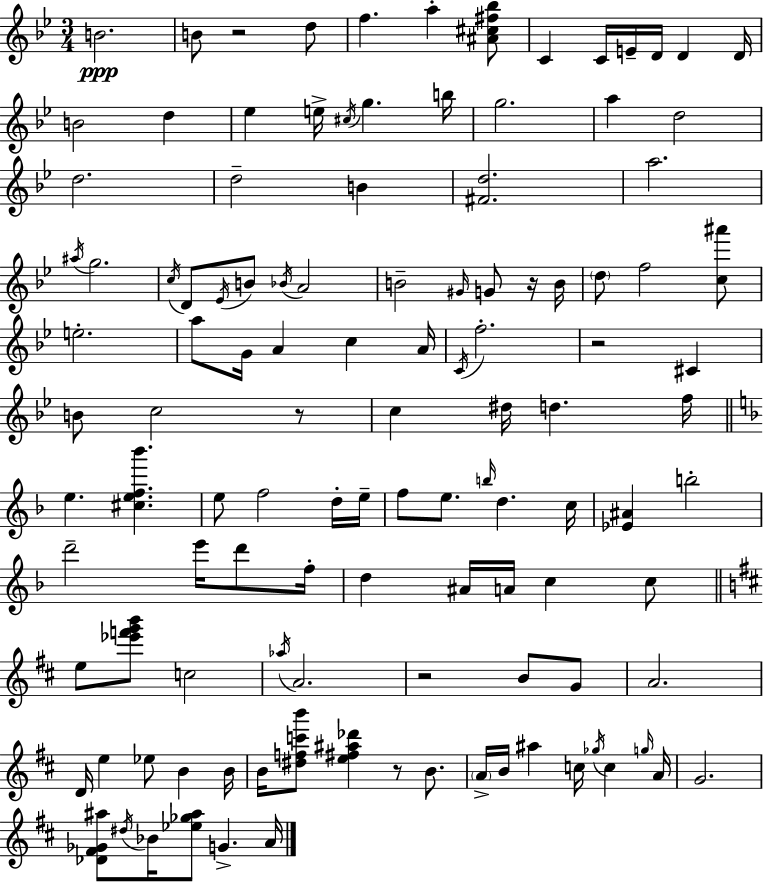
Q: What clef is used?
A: treble